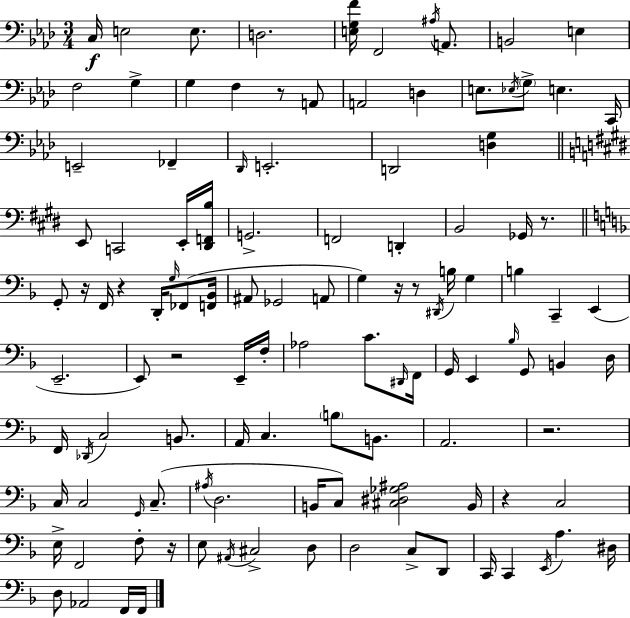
X:1
T:
M:3/4
L:1/8
K:Fm clef=bass
!f!C,/2 =E,4 =E,3/2 | =D,6 | [=E,G,F]/2 F,,4 {/^A,/2} =A,,3/2 | =B,,4 =E,2 |
F,4 !accent!G,2 | G,2 F,2 z =A,, | =A,,4 =D,2 | =E,3/2 {/_E,/2} !accent!G, =E,3 C,,/2 |
!tenuto!=E,,4 !tenuto!_F,,2 | {D,,/2} .=E,,6 | =D,,4 [=D,G,]2 ||
K:E clef=bass
E,, =C,,4 .E,,/2 [D,,=F,,B,]/2 | !accent!=G,,6 | =F,,4 .=D,,2 | B,,4 _G,,/2 z3/2 ||
K:F clef=bass
.G,, z/2 F,,/2 z2 .D,,/2 {G,/2} (_F,, [=F,,B,,]/2 | ^A,, _G,,4 =A,, | G,2) z/2 z {/^D,,/2} =B,/2 G,2 | =B,2 !tenuto!C,,2 (E,,2 |
!tenuto!E,,6 | E,,) z4 !tenuto!E,,/2 .F,/2 | _A,4 C3/2 {^D,,/2} F,,/2 | G,,/2 E,,2 {B,/2} G,, =B,,2 D,/2 |
F,,/2 {/_D,,/2} C,4 =B,,3/2 | A,,/2 C,3 =B, =B,,3/2 | A,,6 | z6 |
C,/2 C,4 {G,,/2} (!tenuto!C,3/2 | {/^A,/2} D,6 | =B,,/2 C,) [^C,^D,_G,^A,]4 =B,,/2 | z2 C,4 |
!accent!E,/2 F,,4 .F, z/2 | E, {/^A,,/2} !accent!^C,4 D, | D,4 !accent!C, D,, | C,,/2 C,,2 {/E,,/2} A,3 ^D,/2 |
D, _A,,4 F,,/2 F,,/2 |]